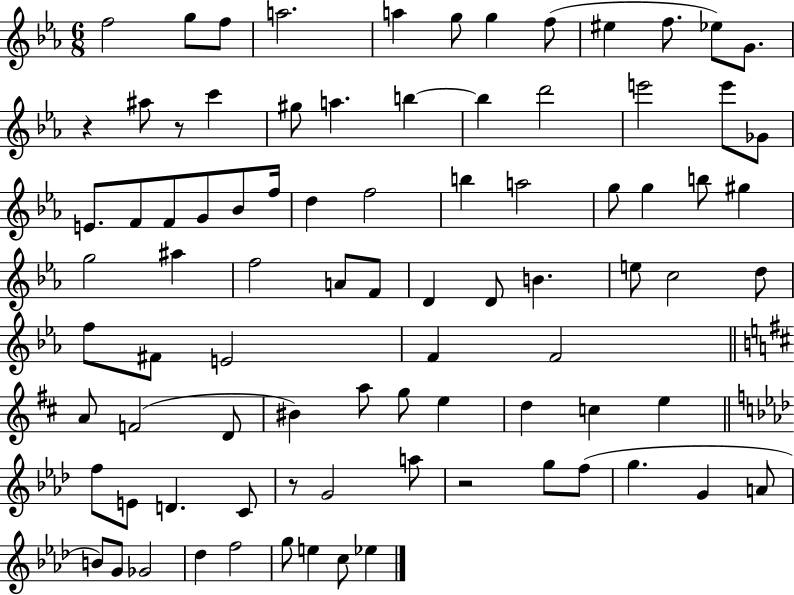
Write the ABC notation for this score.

X:1
T:
M:6/8
L:1/8
K:Eb
f4 g f | =a6 | =a2 g g2 (f | ^e2 f3/2 _e) G3/2 |
z2 ^a z c'2 | ^g =a3 =b2- | =b2 d'4 | =e'4 =e' _G |
=E3/2 F F G B f/2 | d2 f4 | =b2 =a4 | g g2 =b ^g2 |
g4 ^a2 | f4 =A F | D2 D =B3 | =e c4 d |
f ^F =E4 | F2 F4 ||
K:Bm
A (=F4 D | ^B2) a g e2 | d2 =c2 e2 ||
K:Ab
f =E =D3 C | z G4 =a | z4 g (f | g3 G2 =A |
=B) G _G4 | d2 f4 | g =e2 c _e2 |]